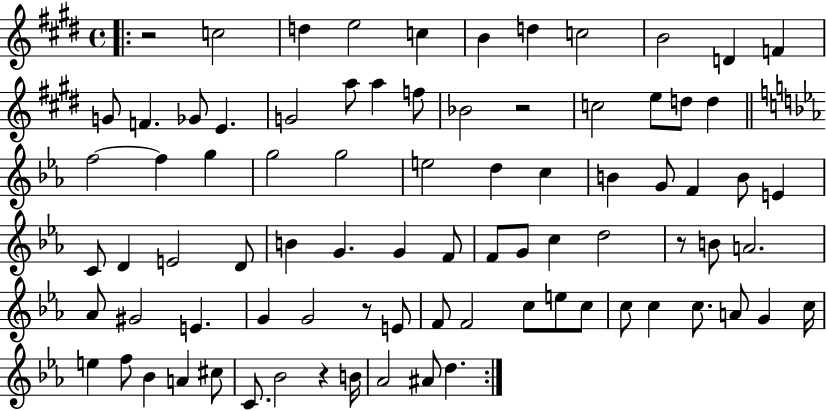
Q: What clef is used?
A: treble